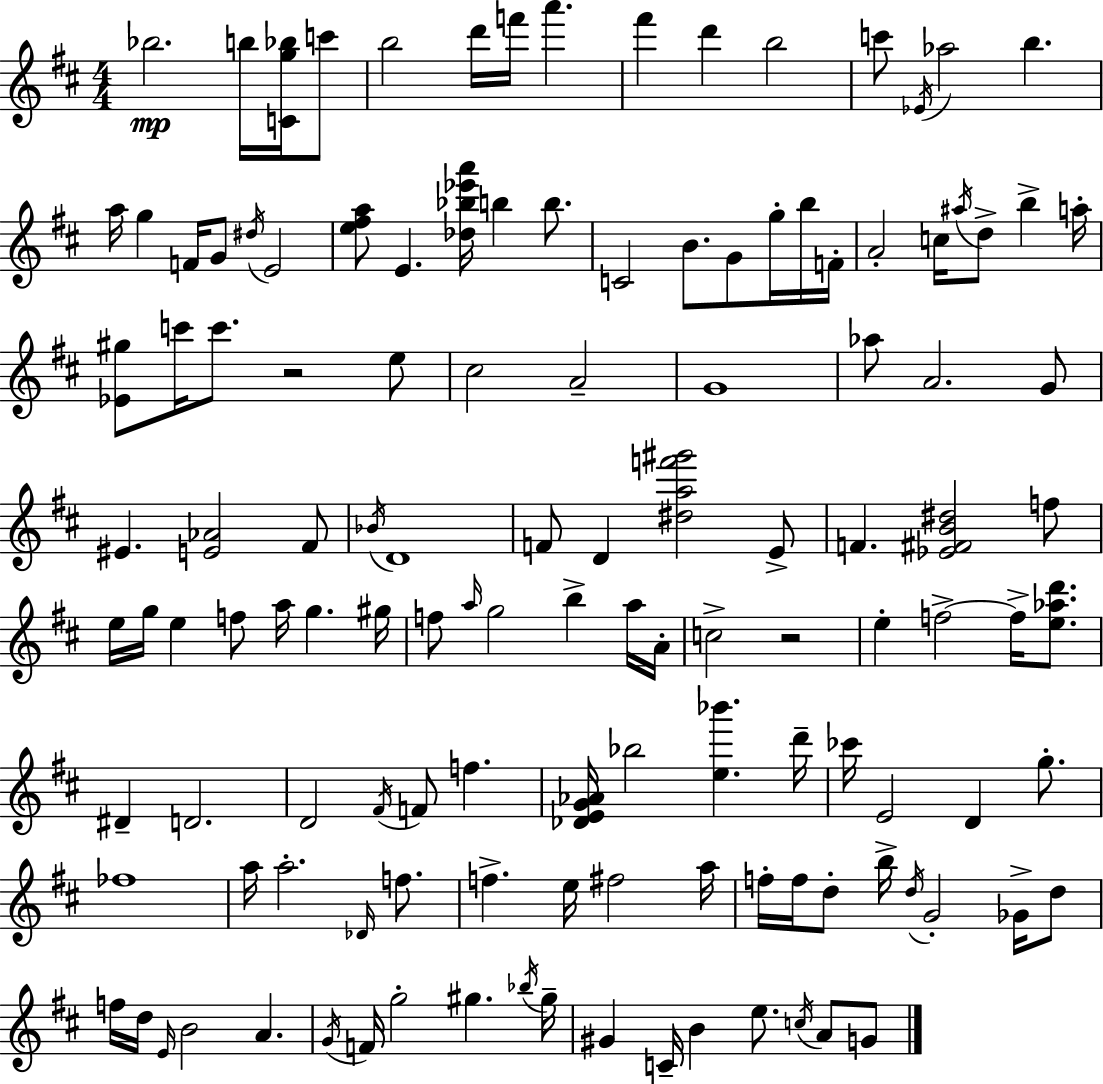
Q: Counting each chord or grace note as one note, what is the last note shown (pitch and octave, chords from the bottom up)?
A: G4